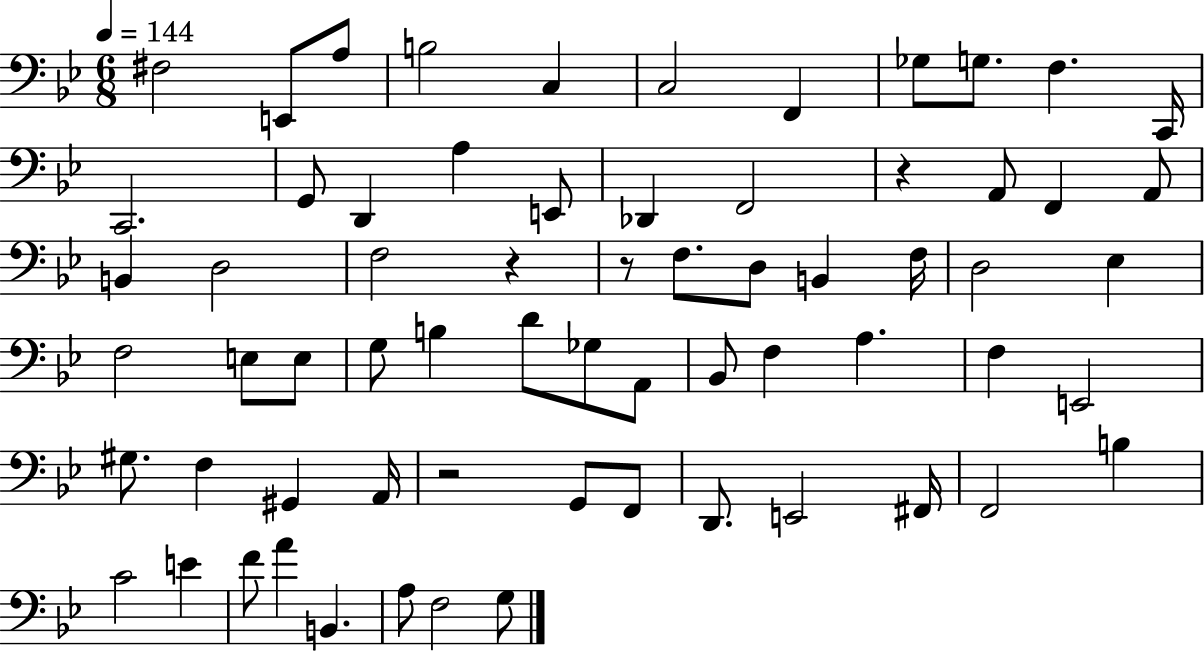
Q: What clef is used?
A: bass